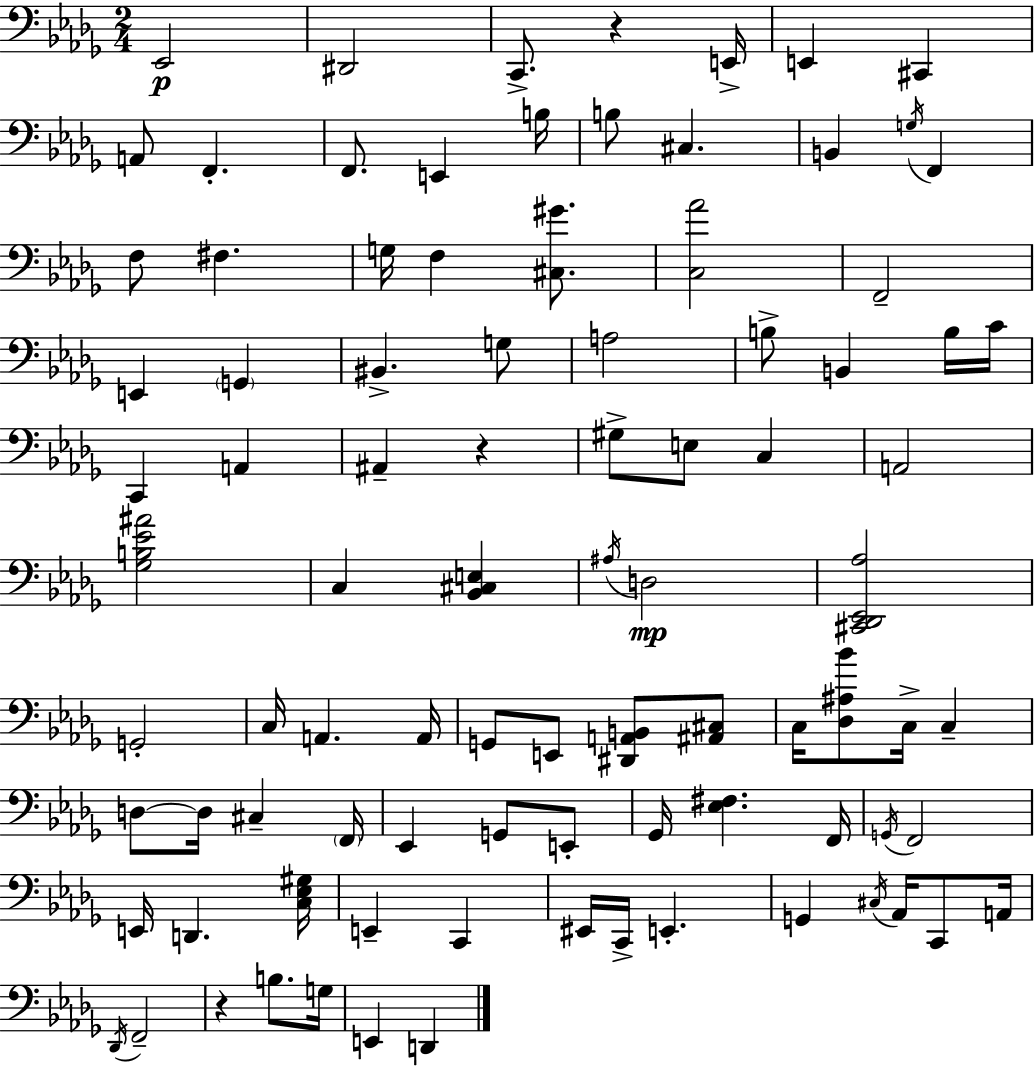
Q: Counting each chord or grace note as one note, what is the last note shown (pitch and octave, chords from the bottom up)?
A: D2